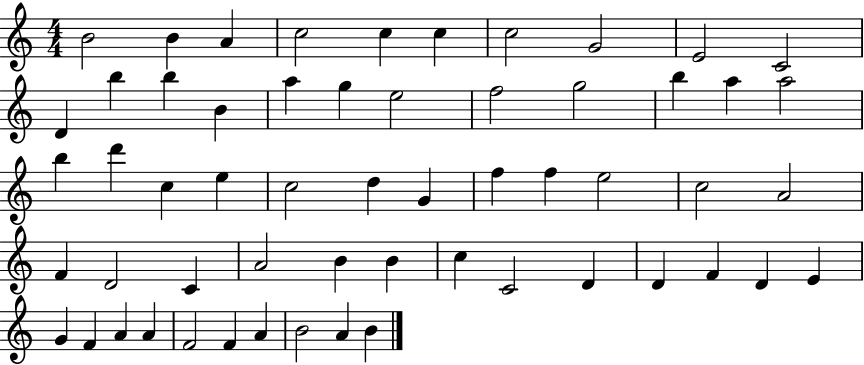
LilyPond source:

{
  \clef treble
  \numericTimeSignature
  \time 4/4
  \key c \major
  b'2 b'4 a'4 | c''2 c''4 c''4 | c''2 g'2 | e'2 c'2 | \break d'4 b''4 b''4 b'4 | a''4 g''4 e''2 | f''2 g''2 | b''4 a''4 a''2 | \break b''4 d'''4 c''4 e''4 | c''2 d''4 g'4 | f''4 f''4 e''2 | c''2 a'2 | \break f'4 d'2 c'4 | a'2 b'4 b'4 | c''4 c'2 d'4 | d'4 f'4 d'4 e'4 | \break g'4 f'4 a'4 a'4 | f'2 f'4 a'4 | b'2 a'4 b'4 | \bar "|."
}